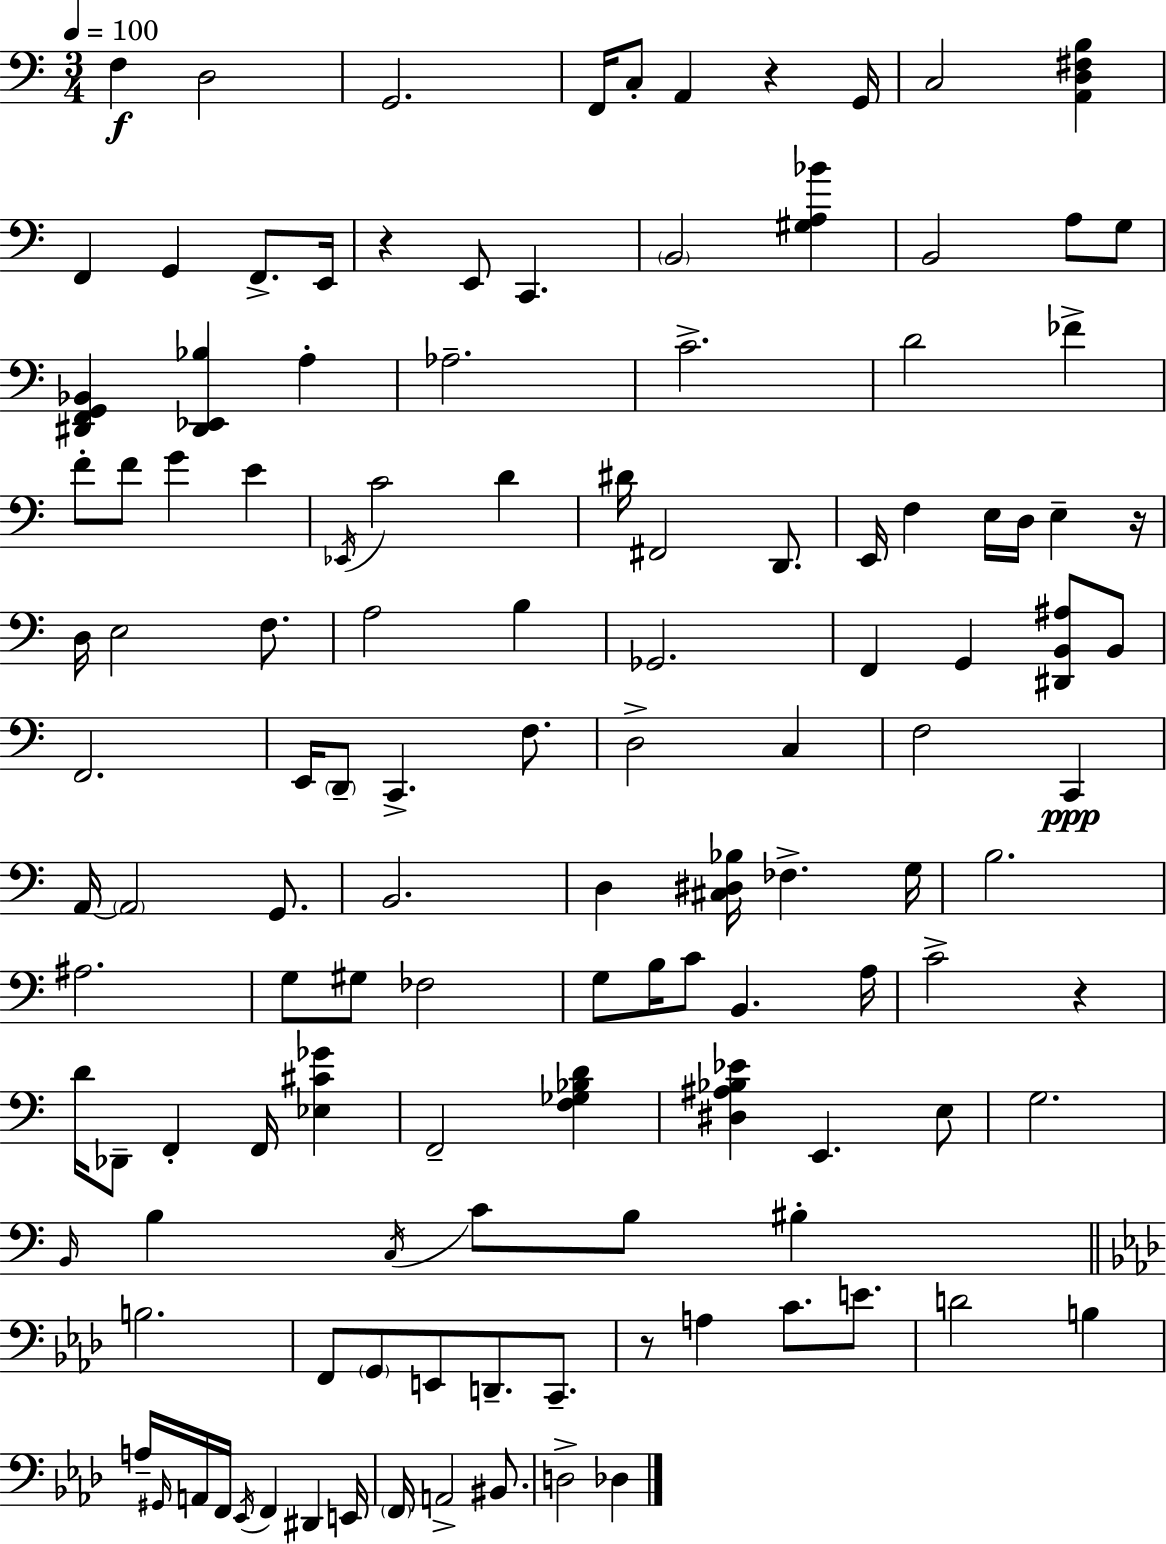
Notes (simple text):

F3/q D3/h G2/h. F2/s C3/e A2/q R/q G2/s C3/h [A2,D3,F#3,B3]/q F2/q G2/q F2/e. E2/s R/q E2/e C2/q. B2/h [G#3,A3,Bb4]/q B2/h A3/e G3/e [D#2,F2,G2,Bb2]/q [D#2,Eb2,Bb3]/q A3/q Ab3/h. C4/h. D4/h Fb4/q F4/e F4/e G4/q E4/q {Eb2/s} C4/h D4/q D#4/s F#2/h D2/e. E2/s F3/q E3/s D3/s E3/q R/s D3/s E3/h F3/e. A3/h B3/q Gb2/h. F2/q G2/q [D#2,B2,A#3]/e B2/e F2/h. E2/s D2/e C2/q. F3/e. D3/h C3/q F3/h C2/q A2/s A2/h G2/e. B2/h. D3/q [C#3,D#3,Bb3]/s Fb3/q. G3/s B3/h. A#3/h. G3/e G#3/e Fb3/h G3/e B3/s C4/e B2/q. A3/s C4/h R/q D4/s Db2/e F2/q F2/s [Eb3,C#4,Gb4]/q F2/h [F3,Gb3,Bb3,D4]/q [D#3,A#3,Bb3,Eb4]/q E2/q. E3/e G3/h. {B2/s} B3/q {C3/s} C4/e B3/e B#3/q B3/h. F2/e G2/e E2/e D2/e. C2/e. R/e A3/q C4/e. E4/e. D4/h B3/q A3/s {G#2/s} A2/s F2/s {Eb2/s} F2/q D#2/q E2/s F2/s A2/h B#2/e. D3/h Db3/q